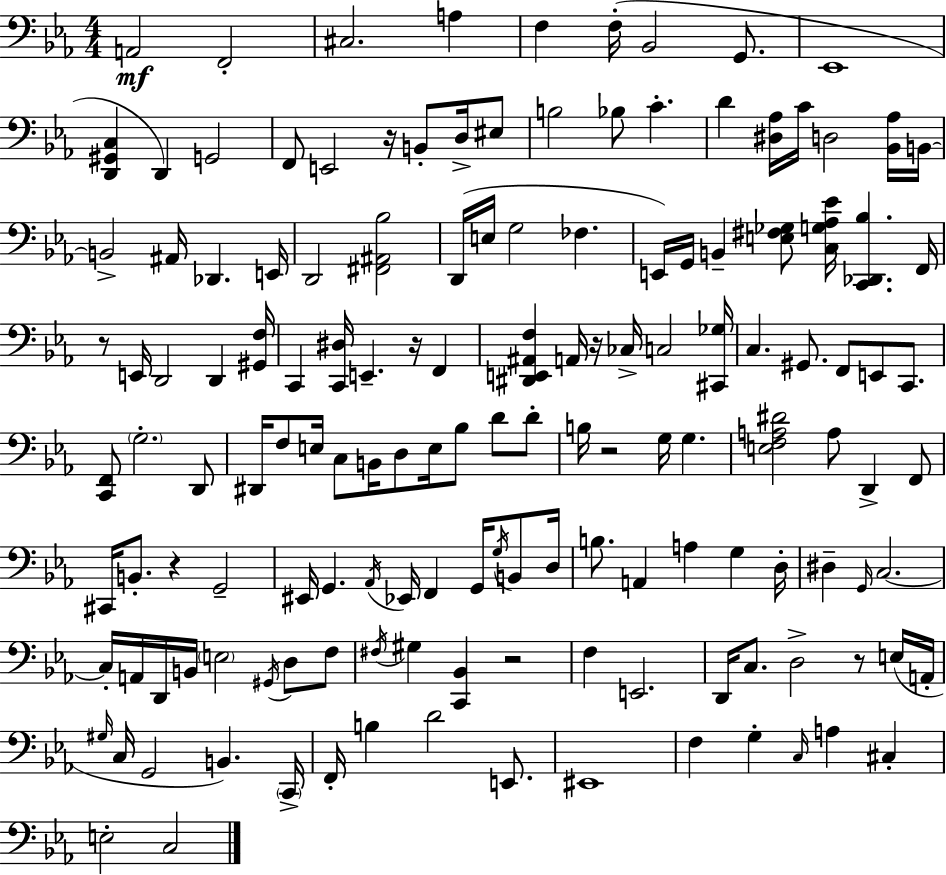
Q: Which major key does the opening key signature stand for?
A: Eb major